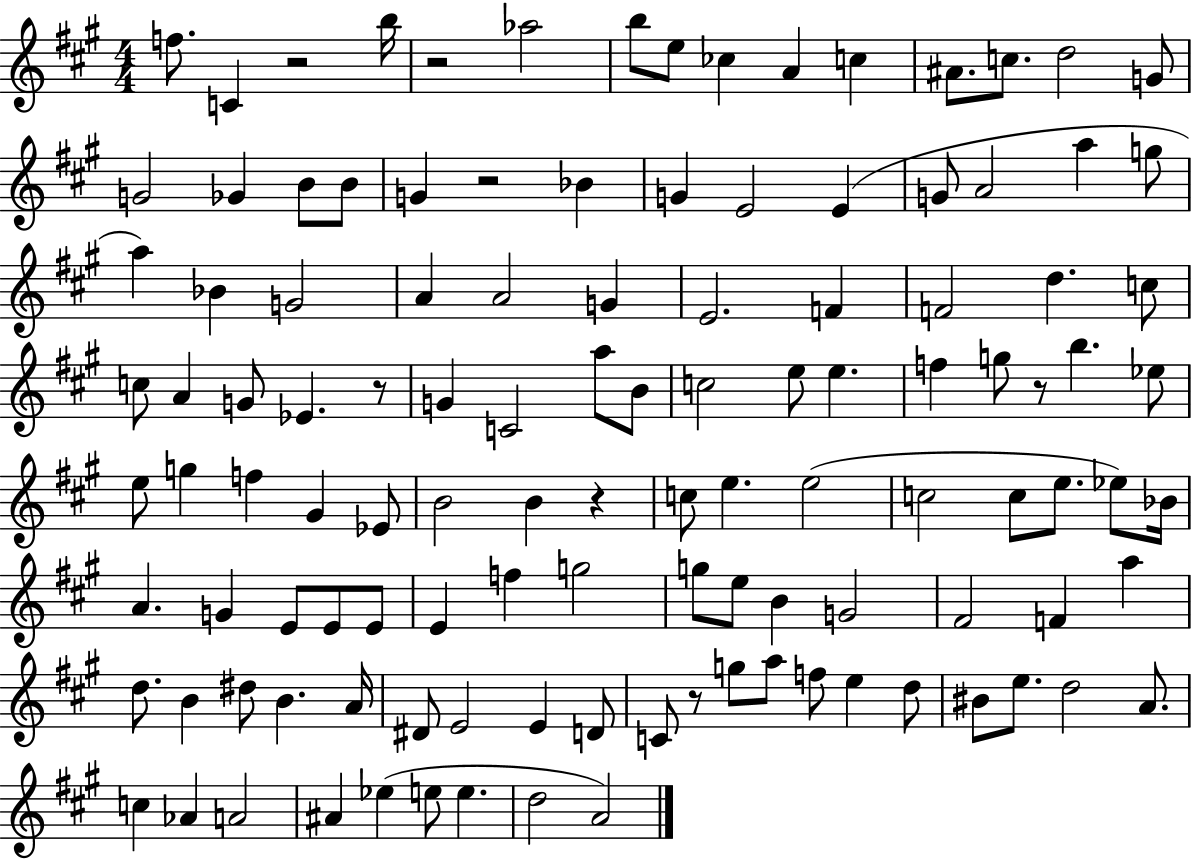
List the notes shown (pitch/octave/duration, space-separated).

F5/e. C4/q R/h B5/s R/h Ab5/h B5/e E5/e Cb5/q A4/q C5/q A#4/e. C5/e. D5/h G4/e G4/h Gb4/q B4/e B4/e G4/q R/h Bb4/q G4/q E4/h E4/q G4/e A4/h A5/q G5/e A5/q Bb4/q G4/h A4/q A4/h G4/q E4/h. F4/q F4/h D5/q. C5/e C5/e A4/q G4/e Eb4/q. R/e G4/q C4/h A5/e B4/e C5/h E5/e E5/q. F5/q G5/e R/e B5/q. Eb5/e E5/e G5/q F5/q G#4/q Eb4/e B4/h B4/q R/q C5/e E5/q. E5/h C5/h C5/e E5/e. Eb5/e Bb4/s A4/q. G4/q E4/e E4/e E4/e E4/q F5/q G5/h G5/e E5/e B4/q G4/h F#4/h F4/q A5/q D5/e. B4/q D#5/e B4/q. A4/s D#4/e E4/h E4/q D4/e C4/e R/e G5/e A5/e F5/e E5/q D5/e B#4/e E5/e. D5/h A4/e. C5/q Ab4/q A4/h A#4/q Eb5/q E5/e E5/q. D5/h A4/h